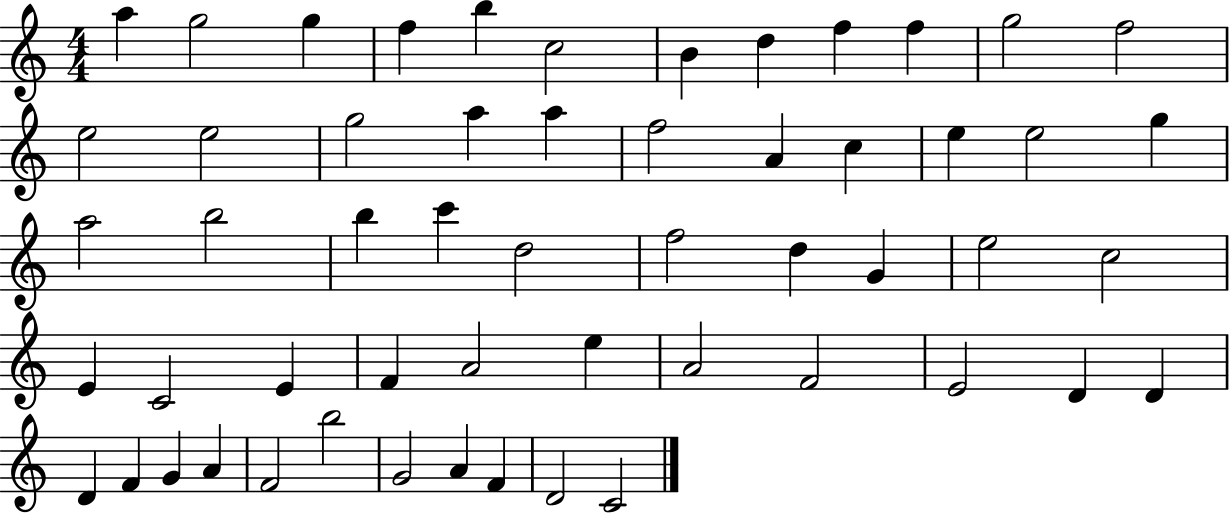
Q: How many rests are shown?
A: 0